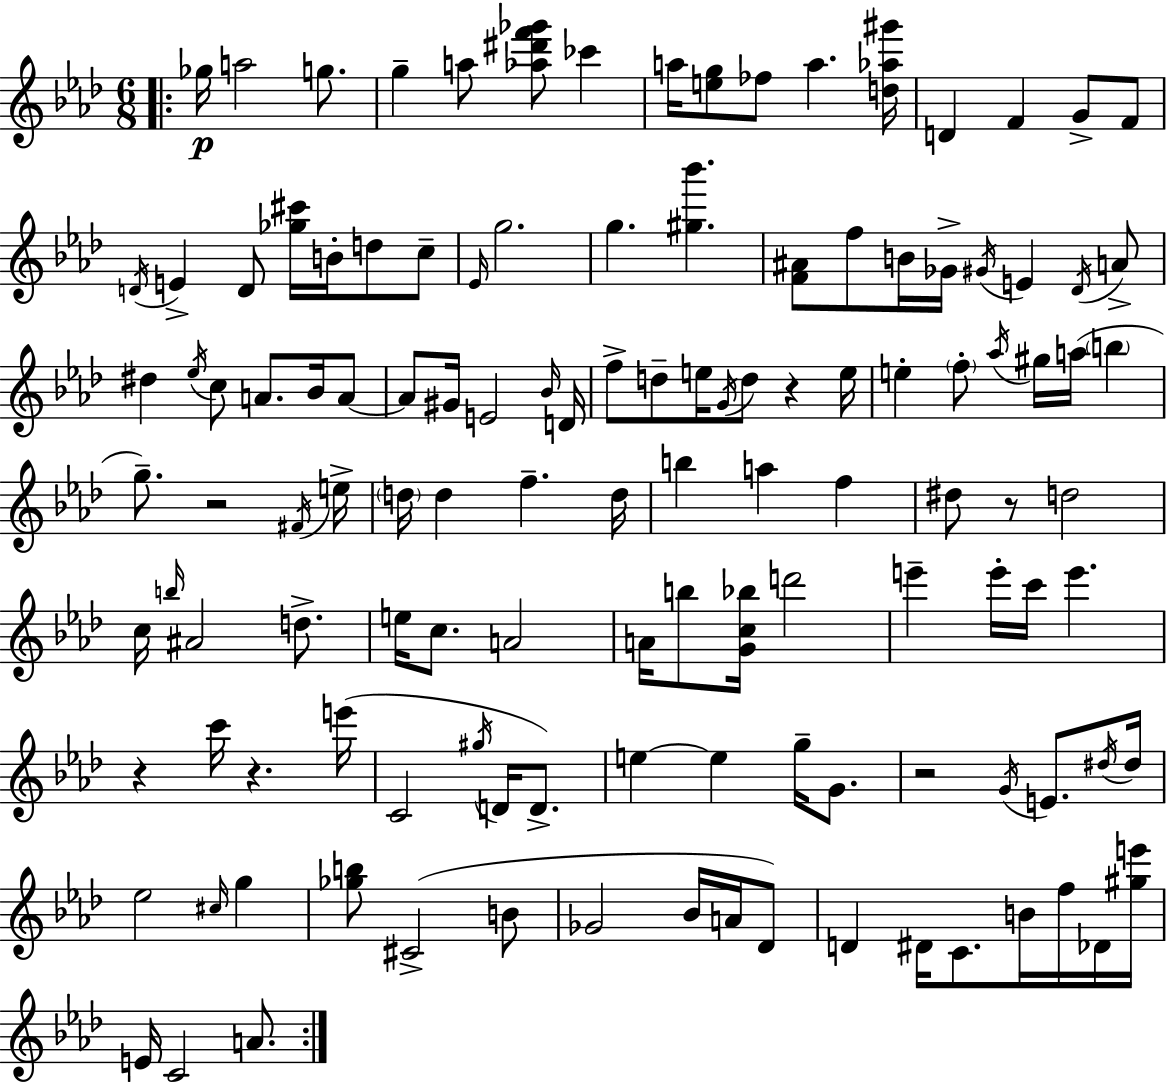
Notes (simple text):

Gb5/s A5/h G5/e. G5/q A5/e [Ab5,D#6,F6,Gb6]/e Cb6/q A5/s [E5,G5]/e Fb5/e A5/q. [D5,Ab5,G#6]/s D4/q F4/q G4/e F4/e {D4/s} E4/q D4/e [Gb5,C#6]/s B4/s D5/e C5/e {Eb4/s} G5/h. G5/q. [G#5,Bb6]/q. [F4,A#4]/e F5/e B4/s Gb4/s {G#4/s} E4/q {Db4/s} A4/e D#5/q {Eb5/s} C5/e A4/e. Bb4/s A4/e A4/e G#4/s E4/h {Bb4/s} D4/s F5/e D5/e E5/s {G4/s} D5/e R/q E5/s E5/q F5/e {Ab5/s} G#5/s A5/s B5/q G5/e. R/h {F#4/s} E5/s D5/s D5/q F5/q. D5/s B5/q A5/q F5/q D#5/e R/e D5/h C5/s {B5/s} A#4/h D5/e. E5/s C5/e. A4/h A4/s B5/e [G4,C5,Bb5]/s D6/h E6/q E6/s C6/s E6/q. R/q C6/s R/q. E6/s C4/h {G#5/s} D4/s D4/e. E5/q E5/q G5/s G4/e. R/h {G4/s} E4/e. {D#5/s} D#5/s Eb5/h {C#5/s} G5/q [Gb5,B5]/e C#4/h B4/e Gb4/h Bb4/s A4/s Db4/e D4/q D#4/s C4/e. B4/s F5/s Db4/s [G#5,E6]/s E4/s C4/h A4/e.